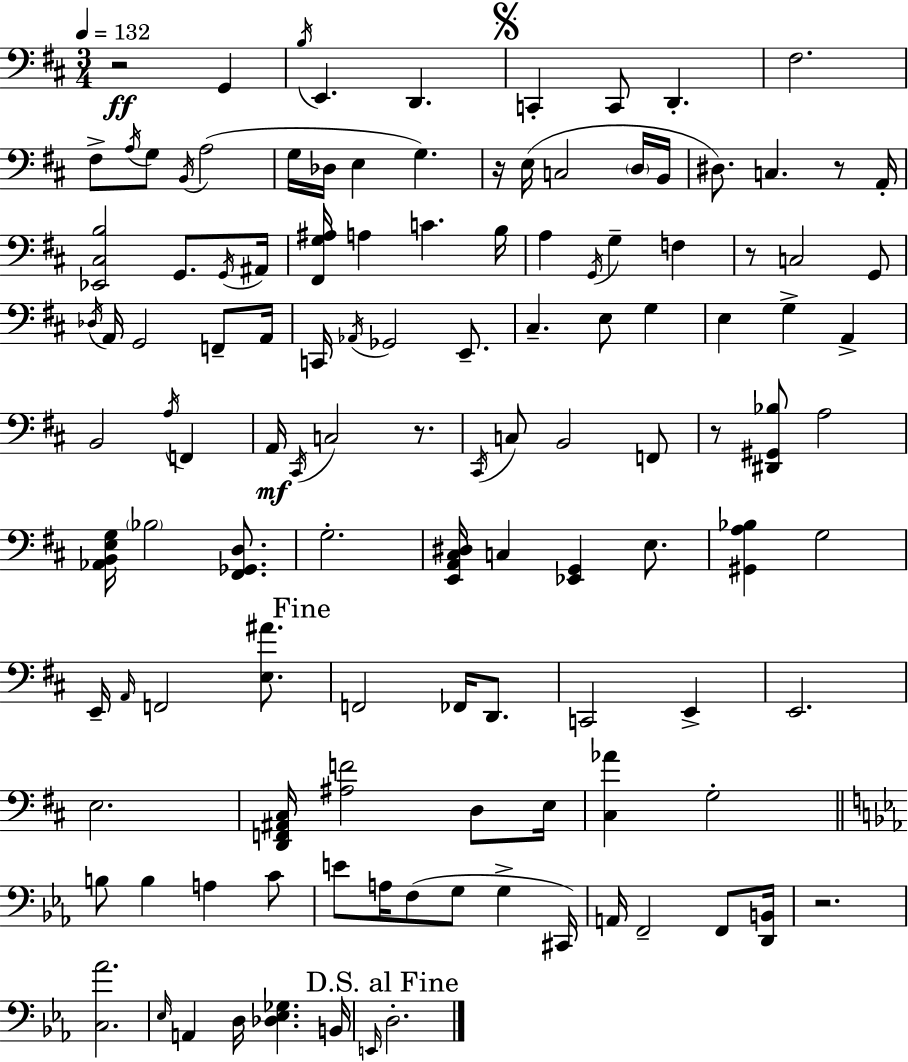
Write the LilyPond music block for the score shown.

{
  \clef bass
  \numericTimeSignature
  \time 3/4
  \key d \major
  \tempo 4 = 132
  r2\ff g,4 | \acciaccatura { b16 } e,4. d,4. | \mark \markup { \musicglyph "scripts.segno" } c,4-. c,8 d,4.-. | fis2. | \break fis8-> \acciaccatura { a16 } g8 \acciaccatura { b,16 } a2( | g16 des16 e4 g4.) | r16 e16( c2 \parenthesize d16 b,16 | dis8.) c4. r8 a,16-. | \break <ees, cis b>2 g,8. \acciaccatura { g,16 } ais,16 | <fis, g ais>16 a4 c'4. b16 | a4 \acciaccatura { g,16 } g4-- f4 | r8 c2 g,8 | \break \acciaccatura { des16 } a,16 g,2 f,8-- a,16 | c,16 \acciaccatura { aes,16 } ges,2 e,8.-- | cis4.-- e8 g4 | e4 g4-> a,4-> | \break b,2 \acciaccatura { a16 } f,4 | a,16\mf \acciaccatura { cis,16 } c2 r8. | \acciaccatura { cis,16 } c8 b,2 f,8 | r8 <dis, gis, bes>8 a2 | \break <aes, b, e g>16 \parenthesize bes2 <fis, ges, d>8. | g2.-. | <e, a, cis dis>16 c4 <ees, g,>4 e8. | <gis, a bes>4 g2 | \break e,16-- \grace { a,16 } f,2 <e ais'>8. | \once \override Score.RehearsalMark.break-visibility = #begin-of-line-invisible \once \override Score.RehearsalMark.self-alignment-X = #RIGHT \mark "Fine" f,2 fes,16 d,8. | c,2 e,4-> | e,2. | \break e2. | <d, f, ais, cis>16 <ais f'>2 d8 e16 | <cis aes'>4 g2-. | \bar "||" \break \key c \minor b8 b4 a4 c'8 | e'8 a16 f8( g8 g4-> cis,16) | a,16 f,2-- f,8 <d, b,>16 | r2. | \break <c aes'>2. | \grace { ees16 } a,4 d16 <des ees ges>4. b,16 | \grace { e,16 } d2.-. | \once \override Score.RehearsalMark.break-visibility = #begin-of-line-invisible \once \override Score.RehearsalMark.self-alignment-X = #RIGHT \mark "D.S. al Fine" \bar "|."
}